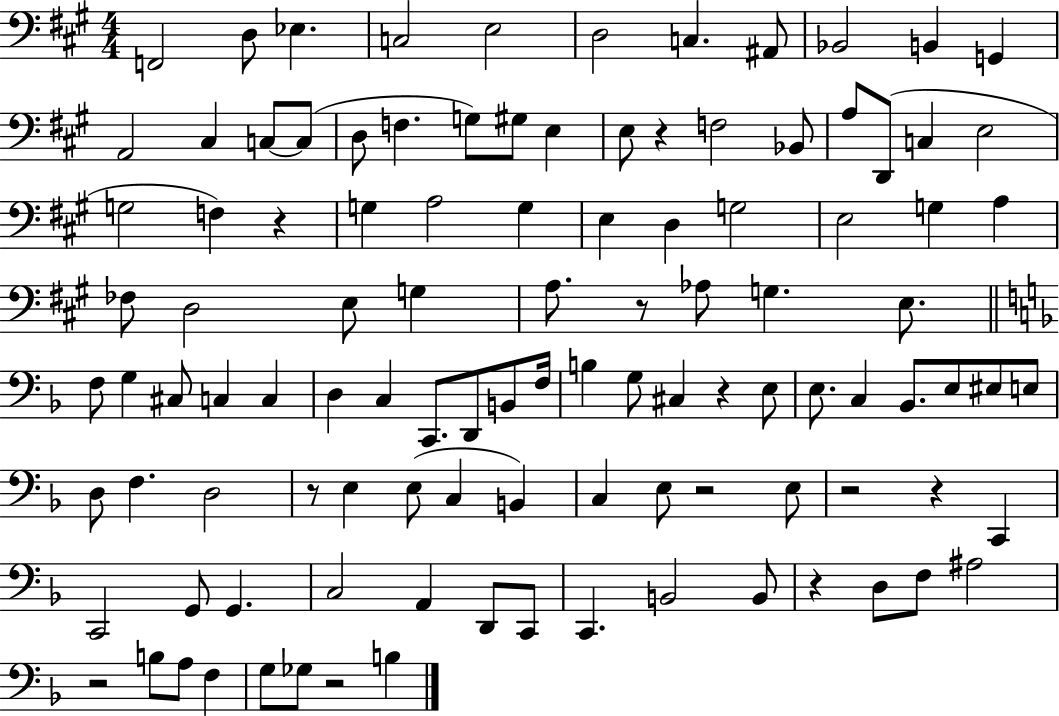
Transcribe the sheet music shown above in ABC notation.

X:1
T:
M:4/4
L:1/8
K:A clef=bass
=F,,4 D, _E,3 | =C,4 E,4 | D,4 =C,3 ^A,, | _B,,4 =B,,2 =G,,2 |
A,,4 C,2 =C,- (=C, | D, =F,3 =G,) ^G, E,2 | E, z2 =F,4 _B,, | A, (D,, =C,2 E,4 |
=G,4 =F,2) z2 | =G,2 A,4 =G,2 | E,2 D,2 =G,4 | E,4 =G,2 A,2 |
_F, D,4 E, =G,2 | A,3/2 z _A, =G,3 E,3/2 ||
K:F clef=bass
F, G,2 ^C, =C,2 =C,2 | D,2 C,2 C,,3/2 D,, =B,, F,/2 | =B,2 G, ^C,2 z2 E, | E,3/2 C,2 B,,3/2 E, ^E, =E, |
D, F,3 D,4 | z E,2 (E, C,2 =B,,2) | C,2 E, z4 E, | z4 z2 C,,2 |
C,,4 G,, G,,3 | C,4 A,,2 D,, C,, | C,,3 =B,,4 =B,, | z2 D, F, ^A,4 |
z4 =B, A, F,2 | G, _G, z4 =B,2 |]